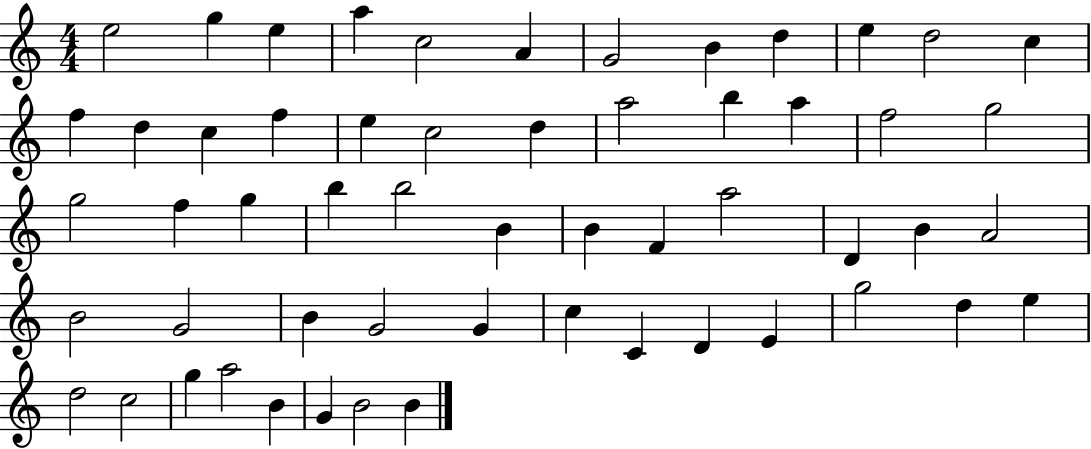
X:1
T:
M:4/4
L:1/8
K:C
e4 g2 e2 | a2 c4 A2 | G4 B2 d2 | e2 d4 c2 |
f2 d2 c2 f2 | e2 c4 d2 | a4 b2 a2 | f4 g4 |
g4 f2 g2 | b2 b4 B2 | B2 F2 a4 | D2 B2 A4 |
B4 G4 | B2 G4 G2 | c2 C2 D2 E2 | g4 d2 e2 |
d4 c4 | g2 a4 B2 | G2 B4 B2 |]